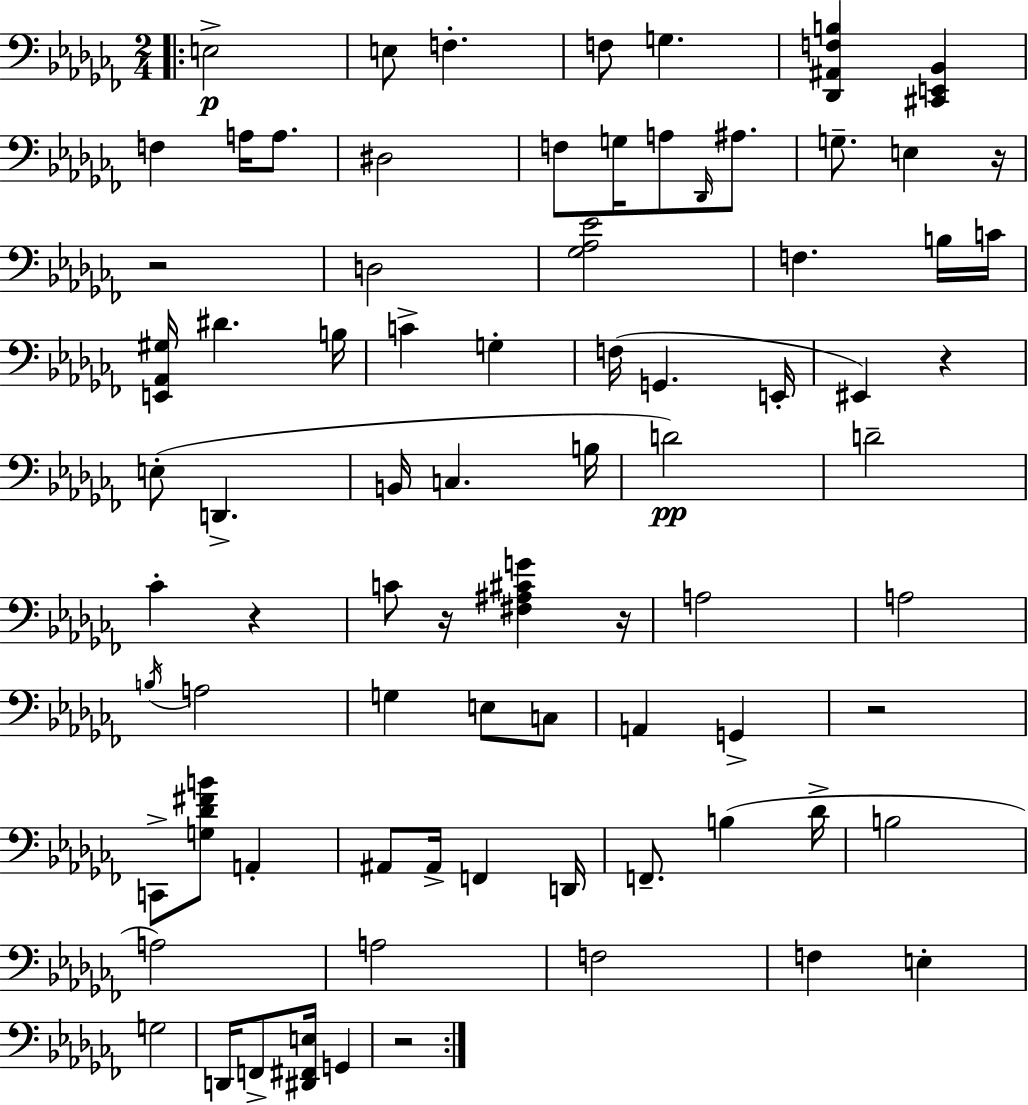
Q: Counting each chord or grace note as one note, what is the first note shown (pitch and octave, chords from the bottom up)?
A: E3